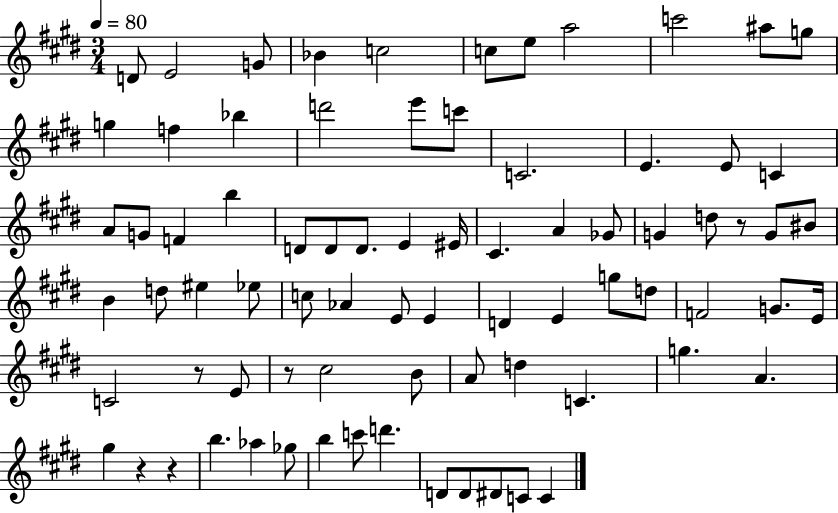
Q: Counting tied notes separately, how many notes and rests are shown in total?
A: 78